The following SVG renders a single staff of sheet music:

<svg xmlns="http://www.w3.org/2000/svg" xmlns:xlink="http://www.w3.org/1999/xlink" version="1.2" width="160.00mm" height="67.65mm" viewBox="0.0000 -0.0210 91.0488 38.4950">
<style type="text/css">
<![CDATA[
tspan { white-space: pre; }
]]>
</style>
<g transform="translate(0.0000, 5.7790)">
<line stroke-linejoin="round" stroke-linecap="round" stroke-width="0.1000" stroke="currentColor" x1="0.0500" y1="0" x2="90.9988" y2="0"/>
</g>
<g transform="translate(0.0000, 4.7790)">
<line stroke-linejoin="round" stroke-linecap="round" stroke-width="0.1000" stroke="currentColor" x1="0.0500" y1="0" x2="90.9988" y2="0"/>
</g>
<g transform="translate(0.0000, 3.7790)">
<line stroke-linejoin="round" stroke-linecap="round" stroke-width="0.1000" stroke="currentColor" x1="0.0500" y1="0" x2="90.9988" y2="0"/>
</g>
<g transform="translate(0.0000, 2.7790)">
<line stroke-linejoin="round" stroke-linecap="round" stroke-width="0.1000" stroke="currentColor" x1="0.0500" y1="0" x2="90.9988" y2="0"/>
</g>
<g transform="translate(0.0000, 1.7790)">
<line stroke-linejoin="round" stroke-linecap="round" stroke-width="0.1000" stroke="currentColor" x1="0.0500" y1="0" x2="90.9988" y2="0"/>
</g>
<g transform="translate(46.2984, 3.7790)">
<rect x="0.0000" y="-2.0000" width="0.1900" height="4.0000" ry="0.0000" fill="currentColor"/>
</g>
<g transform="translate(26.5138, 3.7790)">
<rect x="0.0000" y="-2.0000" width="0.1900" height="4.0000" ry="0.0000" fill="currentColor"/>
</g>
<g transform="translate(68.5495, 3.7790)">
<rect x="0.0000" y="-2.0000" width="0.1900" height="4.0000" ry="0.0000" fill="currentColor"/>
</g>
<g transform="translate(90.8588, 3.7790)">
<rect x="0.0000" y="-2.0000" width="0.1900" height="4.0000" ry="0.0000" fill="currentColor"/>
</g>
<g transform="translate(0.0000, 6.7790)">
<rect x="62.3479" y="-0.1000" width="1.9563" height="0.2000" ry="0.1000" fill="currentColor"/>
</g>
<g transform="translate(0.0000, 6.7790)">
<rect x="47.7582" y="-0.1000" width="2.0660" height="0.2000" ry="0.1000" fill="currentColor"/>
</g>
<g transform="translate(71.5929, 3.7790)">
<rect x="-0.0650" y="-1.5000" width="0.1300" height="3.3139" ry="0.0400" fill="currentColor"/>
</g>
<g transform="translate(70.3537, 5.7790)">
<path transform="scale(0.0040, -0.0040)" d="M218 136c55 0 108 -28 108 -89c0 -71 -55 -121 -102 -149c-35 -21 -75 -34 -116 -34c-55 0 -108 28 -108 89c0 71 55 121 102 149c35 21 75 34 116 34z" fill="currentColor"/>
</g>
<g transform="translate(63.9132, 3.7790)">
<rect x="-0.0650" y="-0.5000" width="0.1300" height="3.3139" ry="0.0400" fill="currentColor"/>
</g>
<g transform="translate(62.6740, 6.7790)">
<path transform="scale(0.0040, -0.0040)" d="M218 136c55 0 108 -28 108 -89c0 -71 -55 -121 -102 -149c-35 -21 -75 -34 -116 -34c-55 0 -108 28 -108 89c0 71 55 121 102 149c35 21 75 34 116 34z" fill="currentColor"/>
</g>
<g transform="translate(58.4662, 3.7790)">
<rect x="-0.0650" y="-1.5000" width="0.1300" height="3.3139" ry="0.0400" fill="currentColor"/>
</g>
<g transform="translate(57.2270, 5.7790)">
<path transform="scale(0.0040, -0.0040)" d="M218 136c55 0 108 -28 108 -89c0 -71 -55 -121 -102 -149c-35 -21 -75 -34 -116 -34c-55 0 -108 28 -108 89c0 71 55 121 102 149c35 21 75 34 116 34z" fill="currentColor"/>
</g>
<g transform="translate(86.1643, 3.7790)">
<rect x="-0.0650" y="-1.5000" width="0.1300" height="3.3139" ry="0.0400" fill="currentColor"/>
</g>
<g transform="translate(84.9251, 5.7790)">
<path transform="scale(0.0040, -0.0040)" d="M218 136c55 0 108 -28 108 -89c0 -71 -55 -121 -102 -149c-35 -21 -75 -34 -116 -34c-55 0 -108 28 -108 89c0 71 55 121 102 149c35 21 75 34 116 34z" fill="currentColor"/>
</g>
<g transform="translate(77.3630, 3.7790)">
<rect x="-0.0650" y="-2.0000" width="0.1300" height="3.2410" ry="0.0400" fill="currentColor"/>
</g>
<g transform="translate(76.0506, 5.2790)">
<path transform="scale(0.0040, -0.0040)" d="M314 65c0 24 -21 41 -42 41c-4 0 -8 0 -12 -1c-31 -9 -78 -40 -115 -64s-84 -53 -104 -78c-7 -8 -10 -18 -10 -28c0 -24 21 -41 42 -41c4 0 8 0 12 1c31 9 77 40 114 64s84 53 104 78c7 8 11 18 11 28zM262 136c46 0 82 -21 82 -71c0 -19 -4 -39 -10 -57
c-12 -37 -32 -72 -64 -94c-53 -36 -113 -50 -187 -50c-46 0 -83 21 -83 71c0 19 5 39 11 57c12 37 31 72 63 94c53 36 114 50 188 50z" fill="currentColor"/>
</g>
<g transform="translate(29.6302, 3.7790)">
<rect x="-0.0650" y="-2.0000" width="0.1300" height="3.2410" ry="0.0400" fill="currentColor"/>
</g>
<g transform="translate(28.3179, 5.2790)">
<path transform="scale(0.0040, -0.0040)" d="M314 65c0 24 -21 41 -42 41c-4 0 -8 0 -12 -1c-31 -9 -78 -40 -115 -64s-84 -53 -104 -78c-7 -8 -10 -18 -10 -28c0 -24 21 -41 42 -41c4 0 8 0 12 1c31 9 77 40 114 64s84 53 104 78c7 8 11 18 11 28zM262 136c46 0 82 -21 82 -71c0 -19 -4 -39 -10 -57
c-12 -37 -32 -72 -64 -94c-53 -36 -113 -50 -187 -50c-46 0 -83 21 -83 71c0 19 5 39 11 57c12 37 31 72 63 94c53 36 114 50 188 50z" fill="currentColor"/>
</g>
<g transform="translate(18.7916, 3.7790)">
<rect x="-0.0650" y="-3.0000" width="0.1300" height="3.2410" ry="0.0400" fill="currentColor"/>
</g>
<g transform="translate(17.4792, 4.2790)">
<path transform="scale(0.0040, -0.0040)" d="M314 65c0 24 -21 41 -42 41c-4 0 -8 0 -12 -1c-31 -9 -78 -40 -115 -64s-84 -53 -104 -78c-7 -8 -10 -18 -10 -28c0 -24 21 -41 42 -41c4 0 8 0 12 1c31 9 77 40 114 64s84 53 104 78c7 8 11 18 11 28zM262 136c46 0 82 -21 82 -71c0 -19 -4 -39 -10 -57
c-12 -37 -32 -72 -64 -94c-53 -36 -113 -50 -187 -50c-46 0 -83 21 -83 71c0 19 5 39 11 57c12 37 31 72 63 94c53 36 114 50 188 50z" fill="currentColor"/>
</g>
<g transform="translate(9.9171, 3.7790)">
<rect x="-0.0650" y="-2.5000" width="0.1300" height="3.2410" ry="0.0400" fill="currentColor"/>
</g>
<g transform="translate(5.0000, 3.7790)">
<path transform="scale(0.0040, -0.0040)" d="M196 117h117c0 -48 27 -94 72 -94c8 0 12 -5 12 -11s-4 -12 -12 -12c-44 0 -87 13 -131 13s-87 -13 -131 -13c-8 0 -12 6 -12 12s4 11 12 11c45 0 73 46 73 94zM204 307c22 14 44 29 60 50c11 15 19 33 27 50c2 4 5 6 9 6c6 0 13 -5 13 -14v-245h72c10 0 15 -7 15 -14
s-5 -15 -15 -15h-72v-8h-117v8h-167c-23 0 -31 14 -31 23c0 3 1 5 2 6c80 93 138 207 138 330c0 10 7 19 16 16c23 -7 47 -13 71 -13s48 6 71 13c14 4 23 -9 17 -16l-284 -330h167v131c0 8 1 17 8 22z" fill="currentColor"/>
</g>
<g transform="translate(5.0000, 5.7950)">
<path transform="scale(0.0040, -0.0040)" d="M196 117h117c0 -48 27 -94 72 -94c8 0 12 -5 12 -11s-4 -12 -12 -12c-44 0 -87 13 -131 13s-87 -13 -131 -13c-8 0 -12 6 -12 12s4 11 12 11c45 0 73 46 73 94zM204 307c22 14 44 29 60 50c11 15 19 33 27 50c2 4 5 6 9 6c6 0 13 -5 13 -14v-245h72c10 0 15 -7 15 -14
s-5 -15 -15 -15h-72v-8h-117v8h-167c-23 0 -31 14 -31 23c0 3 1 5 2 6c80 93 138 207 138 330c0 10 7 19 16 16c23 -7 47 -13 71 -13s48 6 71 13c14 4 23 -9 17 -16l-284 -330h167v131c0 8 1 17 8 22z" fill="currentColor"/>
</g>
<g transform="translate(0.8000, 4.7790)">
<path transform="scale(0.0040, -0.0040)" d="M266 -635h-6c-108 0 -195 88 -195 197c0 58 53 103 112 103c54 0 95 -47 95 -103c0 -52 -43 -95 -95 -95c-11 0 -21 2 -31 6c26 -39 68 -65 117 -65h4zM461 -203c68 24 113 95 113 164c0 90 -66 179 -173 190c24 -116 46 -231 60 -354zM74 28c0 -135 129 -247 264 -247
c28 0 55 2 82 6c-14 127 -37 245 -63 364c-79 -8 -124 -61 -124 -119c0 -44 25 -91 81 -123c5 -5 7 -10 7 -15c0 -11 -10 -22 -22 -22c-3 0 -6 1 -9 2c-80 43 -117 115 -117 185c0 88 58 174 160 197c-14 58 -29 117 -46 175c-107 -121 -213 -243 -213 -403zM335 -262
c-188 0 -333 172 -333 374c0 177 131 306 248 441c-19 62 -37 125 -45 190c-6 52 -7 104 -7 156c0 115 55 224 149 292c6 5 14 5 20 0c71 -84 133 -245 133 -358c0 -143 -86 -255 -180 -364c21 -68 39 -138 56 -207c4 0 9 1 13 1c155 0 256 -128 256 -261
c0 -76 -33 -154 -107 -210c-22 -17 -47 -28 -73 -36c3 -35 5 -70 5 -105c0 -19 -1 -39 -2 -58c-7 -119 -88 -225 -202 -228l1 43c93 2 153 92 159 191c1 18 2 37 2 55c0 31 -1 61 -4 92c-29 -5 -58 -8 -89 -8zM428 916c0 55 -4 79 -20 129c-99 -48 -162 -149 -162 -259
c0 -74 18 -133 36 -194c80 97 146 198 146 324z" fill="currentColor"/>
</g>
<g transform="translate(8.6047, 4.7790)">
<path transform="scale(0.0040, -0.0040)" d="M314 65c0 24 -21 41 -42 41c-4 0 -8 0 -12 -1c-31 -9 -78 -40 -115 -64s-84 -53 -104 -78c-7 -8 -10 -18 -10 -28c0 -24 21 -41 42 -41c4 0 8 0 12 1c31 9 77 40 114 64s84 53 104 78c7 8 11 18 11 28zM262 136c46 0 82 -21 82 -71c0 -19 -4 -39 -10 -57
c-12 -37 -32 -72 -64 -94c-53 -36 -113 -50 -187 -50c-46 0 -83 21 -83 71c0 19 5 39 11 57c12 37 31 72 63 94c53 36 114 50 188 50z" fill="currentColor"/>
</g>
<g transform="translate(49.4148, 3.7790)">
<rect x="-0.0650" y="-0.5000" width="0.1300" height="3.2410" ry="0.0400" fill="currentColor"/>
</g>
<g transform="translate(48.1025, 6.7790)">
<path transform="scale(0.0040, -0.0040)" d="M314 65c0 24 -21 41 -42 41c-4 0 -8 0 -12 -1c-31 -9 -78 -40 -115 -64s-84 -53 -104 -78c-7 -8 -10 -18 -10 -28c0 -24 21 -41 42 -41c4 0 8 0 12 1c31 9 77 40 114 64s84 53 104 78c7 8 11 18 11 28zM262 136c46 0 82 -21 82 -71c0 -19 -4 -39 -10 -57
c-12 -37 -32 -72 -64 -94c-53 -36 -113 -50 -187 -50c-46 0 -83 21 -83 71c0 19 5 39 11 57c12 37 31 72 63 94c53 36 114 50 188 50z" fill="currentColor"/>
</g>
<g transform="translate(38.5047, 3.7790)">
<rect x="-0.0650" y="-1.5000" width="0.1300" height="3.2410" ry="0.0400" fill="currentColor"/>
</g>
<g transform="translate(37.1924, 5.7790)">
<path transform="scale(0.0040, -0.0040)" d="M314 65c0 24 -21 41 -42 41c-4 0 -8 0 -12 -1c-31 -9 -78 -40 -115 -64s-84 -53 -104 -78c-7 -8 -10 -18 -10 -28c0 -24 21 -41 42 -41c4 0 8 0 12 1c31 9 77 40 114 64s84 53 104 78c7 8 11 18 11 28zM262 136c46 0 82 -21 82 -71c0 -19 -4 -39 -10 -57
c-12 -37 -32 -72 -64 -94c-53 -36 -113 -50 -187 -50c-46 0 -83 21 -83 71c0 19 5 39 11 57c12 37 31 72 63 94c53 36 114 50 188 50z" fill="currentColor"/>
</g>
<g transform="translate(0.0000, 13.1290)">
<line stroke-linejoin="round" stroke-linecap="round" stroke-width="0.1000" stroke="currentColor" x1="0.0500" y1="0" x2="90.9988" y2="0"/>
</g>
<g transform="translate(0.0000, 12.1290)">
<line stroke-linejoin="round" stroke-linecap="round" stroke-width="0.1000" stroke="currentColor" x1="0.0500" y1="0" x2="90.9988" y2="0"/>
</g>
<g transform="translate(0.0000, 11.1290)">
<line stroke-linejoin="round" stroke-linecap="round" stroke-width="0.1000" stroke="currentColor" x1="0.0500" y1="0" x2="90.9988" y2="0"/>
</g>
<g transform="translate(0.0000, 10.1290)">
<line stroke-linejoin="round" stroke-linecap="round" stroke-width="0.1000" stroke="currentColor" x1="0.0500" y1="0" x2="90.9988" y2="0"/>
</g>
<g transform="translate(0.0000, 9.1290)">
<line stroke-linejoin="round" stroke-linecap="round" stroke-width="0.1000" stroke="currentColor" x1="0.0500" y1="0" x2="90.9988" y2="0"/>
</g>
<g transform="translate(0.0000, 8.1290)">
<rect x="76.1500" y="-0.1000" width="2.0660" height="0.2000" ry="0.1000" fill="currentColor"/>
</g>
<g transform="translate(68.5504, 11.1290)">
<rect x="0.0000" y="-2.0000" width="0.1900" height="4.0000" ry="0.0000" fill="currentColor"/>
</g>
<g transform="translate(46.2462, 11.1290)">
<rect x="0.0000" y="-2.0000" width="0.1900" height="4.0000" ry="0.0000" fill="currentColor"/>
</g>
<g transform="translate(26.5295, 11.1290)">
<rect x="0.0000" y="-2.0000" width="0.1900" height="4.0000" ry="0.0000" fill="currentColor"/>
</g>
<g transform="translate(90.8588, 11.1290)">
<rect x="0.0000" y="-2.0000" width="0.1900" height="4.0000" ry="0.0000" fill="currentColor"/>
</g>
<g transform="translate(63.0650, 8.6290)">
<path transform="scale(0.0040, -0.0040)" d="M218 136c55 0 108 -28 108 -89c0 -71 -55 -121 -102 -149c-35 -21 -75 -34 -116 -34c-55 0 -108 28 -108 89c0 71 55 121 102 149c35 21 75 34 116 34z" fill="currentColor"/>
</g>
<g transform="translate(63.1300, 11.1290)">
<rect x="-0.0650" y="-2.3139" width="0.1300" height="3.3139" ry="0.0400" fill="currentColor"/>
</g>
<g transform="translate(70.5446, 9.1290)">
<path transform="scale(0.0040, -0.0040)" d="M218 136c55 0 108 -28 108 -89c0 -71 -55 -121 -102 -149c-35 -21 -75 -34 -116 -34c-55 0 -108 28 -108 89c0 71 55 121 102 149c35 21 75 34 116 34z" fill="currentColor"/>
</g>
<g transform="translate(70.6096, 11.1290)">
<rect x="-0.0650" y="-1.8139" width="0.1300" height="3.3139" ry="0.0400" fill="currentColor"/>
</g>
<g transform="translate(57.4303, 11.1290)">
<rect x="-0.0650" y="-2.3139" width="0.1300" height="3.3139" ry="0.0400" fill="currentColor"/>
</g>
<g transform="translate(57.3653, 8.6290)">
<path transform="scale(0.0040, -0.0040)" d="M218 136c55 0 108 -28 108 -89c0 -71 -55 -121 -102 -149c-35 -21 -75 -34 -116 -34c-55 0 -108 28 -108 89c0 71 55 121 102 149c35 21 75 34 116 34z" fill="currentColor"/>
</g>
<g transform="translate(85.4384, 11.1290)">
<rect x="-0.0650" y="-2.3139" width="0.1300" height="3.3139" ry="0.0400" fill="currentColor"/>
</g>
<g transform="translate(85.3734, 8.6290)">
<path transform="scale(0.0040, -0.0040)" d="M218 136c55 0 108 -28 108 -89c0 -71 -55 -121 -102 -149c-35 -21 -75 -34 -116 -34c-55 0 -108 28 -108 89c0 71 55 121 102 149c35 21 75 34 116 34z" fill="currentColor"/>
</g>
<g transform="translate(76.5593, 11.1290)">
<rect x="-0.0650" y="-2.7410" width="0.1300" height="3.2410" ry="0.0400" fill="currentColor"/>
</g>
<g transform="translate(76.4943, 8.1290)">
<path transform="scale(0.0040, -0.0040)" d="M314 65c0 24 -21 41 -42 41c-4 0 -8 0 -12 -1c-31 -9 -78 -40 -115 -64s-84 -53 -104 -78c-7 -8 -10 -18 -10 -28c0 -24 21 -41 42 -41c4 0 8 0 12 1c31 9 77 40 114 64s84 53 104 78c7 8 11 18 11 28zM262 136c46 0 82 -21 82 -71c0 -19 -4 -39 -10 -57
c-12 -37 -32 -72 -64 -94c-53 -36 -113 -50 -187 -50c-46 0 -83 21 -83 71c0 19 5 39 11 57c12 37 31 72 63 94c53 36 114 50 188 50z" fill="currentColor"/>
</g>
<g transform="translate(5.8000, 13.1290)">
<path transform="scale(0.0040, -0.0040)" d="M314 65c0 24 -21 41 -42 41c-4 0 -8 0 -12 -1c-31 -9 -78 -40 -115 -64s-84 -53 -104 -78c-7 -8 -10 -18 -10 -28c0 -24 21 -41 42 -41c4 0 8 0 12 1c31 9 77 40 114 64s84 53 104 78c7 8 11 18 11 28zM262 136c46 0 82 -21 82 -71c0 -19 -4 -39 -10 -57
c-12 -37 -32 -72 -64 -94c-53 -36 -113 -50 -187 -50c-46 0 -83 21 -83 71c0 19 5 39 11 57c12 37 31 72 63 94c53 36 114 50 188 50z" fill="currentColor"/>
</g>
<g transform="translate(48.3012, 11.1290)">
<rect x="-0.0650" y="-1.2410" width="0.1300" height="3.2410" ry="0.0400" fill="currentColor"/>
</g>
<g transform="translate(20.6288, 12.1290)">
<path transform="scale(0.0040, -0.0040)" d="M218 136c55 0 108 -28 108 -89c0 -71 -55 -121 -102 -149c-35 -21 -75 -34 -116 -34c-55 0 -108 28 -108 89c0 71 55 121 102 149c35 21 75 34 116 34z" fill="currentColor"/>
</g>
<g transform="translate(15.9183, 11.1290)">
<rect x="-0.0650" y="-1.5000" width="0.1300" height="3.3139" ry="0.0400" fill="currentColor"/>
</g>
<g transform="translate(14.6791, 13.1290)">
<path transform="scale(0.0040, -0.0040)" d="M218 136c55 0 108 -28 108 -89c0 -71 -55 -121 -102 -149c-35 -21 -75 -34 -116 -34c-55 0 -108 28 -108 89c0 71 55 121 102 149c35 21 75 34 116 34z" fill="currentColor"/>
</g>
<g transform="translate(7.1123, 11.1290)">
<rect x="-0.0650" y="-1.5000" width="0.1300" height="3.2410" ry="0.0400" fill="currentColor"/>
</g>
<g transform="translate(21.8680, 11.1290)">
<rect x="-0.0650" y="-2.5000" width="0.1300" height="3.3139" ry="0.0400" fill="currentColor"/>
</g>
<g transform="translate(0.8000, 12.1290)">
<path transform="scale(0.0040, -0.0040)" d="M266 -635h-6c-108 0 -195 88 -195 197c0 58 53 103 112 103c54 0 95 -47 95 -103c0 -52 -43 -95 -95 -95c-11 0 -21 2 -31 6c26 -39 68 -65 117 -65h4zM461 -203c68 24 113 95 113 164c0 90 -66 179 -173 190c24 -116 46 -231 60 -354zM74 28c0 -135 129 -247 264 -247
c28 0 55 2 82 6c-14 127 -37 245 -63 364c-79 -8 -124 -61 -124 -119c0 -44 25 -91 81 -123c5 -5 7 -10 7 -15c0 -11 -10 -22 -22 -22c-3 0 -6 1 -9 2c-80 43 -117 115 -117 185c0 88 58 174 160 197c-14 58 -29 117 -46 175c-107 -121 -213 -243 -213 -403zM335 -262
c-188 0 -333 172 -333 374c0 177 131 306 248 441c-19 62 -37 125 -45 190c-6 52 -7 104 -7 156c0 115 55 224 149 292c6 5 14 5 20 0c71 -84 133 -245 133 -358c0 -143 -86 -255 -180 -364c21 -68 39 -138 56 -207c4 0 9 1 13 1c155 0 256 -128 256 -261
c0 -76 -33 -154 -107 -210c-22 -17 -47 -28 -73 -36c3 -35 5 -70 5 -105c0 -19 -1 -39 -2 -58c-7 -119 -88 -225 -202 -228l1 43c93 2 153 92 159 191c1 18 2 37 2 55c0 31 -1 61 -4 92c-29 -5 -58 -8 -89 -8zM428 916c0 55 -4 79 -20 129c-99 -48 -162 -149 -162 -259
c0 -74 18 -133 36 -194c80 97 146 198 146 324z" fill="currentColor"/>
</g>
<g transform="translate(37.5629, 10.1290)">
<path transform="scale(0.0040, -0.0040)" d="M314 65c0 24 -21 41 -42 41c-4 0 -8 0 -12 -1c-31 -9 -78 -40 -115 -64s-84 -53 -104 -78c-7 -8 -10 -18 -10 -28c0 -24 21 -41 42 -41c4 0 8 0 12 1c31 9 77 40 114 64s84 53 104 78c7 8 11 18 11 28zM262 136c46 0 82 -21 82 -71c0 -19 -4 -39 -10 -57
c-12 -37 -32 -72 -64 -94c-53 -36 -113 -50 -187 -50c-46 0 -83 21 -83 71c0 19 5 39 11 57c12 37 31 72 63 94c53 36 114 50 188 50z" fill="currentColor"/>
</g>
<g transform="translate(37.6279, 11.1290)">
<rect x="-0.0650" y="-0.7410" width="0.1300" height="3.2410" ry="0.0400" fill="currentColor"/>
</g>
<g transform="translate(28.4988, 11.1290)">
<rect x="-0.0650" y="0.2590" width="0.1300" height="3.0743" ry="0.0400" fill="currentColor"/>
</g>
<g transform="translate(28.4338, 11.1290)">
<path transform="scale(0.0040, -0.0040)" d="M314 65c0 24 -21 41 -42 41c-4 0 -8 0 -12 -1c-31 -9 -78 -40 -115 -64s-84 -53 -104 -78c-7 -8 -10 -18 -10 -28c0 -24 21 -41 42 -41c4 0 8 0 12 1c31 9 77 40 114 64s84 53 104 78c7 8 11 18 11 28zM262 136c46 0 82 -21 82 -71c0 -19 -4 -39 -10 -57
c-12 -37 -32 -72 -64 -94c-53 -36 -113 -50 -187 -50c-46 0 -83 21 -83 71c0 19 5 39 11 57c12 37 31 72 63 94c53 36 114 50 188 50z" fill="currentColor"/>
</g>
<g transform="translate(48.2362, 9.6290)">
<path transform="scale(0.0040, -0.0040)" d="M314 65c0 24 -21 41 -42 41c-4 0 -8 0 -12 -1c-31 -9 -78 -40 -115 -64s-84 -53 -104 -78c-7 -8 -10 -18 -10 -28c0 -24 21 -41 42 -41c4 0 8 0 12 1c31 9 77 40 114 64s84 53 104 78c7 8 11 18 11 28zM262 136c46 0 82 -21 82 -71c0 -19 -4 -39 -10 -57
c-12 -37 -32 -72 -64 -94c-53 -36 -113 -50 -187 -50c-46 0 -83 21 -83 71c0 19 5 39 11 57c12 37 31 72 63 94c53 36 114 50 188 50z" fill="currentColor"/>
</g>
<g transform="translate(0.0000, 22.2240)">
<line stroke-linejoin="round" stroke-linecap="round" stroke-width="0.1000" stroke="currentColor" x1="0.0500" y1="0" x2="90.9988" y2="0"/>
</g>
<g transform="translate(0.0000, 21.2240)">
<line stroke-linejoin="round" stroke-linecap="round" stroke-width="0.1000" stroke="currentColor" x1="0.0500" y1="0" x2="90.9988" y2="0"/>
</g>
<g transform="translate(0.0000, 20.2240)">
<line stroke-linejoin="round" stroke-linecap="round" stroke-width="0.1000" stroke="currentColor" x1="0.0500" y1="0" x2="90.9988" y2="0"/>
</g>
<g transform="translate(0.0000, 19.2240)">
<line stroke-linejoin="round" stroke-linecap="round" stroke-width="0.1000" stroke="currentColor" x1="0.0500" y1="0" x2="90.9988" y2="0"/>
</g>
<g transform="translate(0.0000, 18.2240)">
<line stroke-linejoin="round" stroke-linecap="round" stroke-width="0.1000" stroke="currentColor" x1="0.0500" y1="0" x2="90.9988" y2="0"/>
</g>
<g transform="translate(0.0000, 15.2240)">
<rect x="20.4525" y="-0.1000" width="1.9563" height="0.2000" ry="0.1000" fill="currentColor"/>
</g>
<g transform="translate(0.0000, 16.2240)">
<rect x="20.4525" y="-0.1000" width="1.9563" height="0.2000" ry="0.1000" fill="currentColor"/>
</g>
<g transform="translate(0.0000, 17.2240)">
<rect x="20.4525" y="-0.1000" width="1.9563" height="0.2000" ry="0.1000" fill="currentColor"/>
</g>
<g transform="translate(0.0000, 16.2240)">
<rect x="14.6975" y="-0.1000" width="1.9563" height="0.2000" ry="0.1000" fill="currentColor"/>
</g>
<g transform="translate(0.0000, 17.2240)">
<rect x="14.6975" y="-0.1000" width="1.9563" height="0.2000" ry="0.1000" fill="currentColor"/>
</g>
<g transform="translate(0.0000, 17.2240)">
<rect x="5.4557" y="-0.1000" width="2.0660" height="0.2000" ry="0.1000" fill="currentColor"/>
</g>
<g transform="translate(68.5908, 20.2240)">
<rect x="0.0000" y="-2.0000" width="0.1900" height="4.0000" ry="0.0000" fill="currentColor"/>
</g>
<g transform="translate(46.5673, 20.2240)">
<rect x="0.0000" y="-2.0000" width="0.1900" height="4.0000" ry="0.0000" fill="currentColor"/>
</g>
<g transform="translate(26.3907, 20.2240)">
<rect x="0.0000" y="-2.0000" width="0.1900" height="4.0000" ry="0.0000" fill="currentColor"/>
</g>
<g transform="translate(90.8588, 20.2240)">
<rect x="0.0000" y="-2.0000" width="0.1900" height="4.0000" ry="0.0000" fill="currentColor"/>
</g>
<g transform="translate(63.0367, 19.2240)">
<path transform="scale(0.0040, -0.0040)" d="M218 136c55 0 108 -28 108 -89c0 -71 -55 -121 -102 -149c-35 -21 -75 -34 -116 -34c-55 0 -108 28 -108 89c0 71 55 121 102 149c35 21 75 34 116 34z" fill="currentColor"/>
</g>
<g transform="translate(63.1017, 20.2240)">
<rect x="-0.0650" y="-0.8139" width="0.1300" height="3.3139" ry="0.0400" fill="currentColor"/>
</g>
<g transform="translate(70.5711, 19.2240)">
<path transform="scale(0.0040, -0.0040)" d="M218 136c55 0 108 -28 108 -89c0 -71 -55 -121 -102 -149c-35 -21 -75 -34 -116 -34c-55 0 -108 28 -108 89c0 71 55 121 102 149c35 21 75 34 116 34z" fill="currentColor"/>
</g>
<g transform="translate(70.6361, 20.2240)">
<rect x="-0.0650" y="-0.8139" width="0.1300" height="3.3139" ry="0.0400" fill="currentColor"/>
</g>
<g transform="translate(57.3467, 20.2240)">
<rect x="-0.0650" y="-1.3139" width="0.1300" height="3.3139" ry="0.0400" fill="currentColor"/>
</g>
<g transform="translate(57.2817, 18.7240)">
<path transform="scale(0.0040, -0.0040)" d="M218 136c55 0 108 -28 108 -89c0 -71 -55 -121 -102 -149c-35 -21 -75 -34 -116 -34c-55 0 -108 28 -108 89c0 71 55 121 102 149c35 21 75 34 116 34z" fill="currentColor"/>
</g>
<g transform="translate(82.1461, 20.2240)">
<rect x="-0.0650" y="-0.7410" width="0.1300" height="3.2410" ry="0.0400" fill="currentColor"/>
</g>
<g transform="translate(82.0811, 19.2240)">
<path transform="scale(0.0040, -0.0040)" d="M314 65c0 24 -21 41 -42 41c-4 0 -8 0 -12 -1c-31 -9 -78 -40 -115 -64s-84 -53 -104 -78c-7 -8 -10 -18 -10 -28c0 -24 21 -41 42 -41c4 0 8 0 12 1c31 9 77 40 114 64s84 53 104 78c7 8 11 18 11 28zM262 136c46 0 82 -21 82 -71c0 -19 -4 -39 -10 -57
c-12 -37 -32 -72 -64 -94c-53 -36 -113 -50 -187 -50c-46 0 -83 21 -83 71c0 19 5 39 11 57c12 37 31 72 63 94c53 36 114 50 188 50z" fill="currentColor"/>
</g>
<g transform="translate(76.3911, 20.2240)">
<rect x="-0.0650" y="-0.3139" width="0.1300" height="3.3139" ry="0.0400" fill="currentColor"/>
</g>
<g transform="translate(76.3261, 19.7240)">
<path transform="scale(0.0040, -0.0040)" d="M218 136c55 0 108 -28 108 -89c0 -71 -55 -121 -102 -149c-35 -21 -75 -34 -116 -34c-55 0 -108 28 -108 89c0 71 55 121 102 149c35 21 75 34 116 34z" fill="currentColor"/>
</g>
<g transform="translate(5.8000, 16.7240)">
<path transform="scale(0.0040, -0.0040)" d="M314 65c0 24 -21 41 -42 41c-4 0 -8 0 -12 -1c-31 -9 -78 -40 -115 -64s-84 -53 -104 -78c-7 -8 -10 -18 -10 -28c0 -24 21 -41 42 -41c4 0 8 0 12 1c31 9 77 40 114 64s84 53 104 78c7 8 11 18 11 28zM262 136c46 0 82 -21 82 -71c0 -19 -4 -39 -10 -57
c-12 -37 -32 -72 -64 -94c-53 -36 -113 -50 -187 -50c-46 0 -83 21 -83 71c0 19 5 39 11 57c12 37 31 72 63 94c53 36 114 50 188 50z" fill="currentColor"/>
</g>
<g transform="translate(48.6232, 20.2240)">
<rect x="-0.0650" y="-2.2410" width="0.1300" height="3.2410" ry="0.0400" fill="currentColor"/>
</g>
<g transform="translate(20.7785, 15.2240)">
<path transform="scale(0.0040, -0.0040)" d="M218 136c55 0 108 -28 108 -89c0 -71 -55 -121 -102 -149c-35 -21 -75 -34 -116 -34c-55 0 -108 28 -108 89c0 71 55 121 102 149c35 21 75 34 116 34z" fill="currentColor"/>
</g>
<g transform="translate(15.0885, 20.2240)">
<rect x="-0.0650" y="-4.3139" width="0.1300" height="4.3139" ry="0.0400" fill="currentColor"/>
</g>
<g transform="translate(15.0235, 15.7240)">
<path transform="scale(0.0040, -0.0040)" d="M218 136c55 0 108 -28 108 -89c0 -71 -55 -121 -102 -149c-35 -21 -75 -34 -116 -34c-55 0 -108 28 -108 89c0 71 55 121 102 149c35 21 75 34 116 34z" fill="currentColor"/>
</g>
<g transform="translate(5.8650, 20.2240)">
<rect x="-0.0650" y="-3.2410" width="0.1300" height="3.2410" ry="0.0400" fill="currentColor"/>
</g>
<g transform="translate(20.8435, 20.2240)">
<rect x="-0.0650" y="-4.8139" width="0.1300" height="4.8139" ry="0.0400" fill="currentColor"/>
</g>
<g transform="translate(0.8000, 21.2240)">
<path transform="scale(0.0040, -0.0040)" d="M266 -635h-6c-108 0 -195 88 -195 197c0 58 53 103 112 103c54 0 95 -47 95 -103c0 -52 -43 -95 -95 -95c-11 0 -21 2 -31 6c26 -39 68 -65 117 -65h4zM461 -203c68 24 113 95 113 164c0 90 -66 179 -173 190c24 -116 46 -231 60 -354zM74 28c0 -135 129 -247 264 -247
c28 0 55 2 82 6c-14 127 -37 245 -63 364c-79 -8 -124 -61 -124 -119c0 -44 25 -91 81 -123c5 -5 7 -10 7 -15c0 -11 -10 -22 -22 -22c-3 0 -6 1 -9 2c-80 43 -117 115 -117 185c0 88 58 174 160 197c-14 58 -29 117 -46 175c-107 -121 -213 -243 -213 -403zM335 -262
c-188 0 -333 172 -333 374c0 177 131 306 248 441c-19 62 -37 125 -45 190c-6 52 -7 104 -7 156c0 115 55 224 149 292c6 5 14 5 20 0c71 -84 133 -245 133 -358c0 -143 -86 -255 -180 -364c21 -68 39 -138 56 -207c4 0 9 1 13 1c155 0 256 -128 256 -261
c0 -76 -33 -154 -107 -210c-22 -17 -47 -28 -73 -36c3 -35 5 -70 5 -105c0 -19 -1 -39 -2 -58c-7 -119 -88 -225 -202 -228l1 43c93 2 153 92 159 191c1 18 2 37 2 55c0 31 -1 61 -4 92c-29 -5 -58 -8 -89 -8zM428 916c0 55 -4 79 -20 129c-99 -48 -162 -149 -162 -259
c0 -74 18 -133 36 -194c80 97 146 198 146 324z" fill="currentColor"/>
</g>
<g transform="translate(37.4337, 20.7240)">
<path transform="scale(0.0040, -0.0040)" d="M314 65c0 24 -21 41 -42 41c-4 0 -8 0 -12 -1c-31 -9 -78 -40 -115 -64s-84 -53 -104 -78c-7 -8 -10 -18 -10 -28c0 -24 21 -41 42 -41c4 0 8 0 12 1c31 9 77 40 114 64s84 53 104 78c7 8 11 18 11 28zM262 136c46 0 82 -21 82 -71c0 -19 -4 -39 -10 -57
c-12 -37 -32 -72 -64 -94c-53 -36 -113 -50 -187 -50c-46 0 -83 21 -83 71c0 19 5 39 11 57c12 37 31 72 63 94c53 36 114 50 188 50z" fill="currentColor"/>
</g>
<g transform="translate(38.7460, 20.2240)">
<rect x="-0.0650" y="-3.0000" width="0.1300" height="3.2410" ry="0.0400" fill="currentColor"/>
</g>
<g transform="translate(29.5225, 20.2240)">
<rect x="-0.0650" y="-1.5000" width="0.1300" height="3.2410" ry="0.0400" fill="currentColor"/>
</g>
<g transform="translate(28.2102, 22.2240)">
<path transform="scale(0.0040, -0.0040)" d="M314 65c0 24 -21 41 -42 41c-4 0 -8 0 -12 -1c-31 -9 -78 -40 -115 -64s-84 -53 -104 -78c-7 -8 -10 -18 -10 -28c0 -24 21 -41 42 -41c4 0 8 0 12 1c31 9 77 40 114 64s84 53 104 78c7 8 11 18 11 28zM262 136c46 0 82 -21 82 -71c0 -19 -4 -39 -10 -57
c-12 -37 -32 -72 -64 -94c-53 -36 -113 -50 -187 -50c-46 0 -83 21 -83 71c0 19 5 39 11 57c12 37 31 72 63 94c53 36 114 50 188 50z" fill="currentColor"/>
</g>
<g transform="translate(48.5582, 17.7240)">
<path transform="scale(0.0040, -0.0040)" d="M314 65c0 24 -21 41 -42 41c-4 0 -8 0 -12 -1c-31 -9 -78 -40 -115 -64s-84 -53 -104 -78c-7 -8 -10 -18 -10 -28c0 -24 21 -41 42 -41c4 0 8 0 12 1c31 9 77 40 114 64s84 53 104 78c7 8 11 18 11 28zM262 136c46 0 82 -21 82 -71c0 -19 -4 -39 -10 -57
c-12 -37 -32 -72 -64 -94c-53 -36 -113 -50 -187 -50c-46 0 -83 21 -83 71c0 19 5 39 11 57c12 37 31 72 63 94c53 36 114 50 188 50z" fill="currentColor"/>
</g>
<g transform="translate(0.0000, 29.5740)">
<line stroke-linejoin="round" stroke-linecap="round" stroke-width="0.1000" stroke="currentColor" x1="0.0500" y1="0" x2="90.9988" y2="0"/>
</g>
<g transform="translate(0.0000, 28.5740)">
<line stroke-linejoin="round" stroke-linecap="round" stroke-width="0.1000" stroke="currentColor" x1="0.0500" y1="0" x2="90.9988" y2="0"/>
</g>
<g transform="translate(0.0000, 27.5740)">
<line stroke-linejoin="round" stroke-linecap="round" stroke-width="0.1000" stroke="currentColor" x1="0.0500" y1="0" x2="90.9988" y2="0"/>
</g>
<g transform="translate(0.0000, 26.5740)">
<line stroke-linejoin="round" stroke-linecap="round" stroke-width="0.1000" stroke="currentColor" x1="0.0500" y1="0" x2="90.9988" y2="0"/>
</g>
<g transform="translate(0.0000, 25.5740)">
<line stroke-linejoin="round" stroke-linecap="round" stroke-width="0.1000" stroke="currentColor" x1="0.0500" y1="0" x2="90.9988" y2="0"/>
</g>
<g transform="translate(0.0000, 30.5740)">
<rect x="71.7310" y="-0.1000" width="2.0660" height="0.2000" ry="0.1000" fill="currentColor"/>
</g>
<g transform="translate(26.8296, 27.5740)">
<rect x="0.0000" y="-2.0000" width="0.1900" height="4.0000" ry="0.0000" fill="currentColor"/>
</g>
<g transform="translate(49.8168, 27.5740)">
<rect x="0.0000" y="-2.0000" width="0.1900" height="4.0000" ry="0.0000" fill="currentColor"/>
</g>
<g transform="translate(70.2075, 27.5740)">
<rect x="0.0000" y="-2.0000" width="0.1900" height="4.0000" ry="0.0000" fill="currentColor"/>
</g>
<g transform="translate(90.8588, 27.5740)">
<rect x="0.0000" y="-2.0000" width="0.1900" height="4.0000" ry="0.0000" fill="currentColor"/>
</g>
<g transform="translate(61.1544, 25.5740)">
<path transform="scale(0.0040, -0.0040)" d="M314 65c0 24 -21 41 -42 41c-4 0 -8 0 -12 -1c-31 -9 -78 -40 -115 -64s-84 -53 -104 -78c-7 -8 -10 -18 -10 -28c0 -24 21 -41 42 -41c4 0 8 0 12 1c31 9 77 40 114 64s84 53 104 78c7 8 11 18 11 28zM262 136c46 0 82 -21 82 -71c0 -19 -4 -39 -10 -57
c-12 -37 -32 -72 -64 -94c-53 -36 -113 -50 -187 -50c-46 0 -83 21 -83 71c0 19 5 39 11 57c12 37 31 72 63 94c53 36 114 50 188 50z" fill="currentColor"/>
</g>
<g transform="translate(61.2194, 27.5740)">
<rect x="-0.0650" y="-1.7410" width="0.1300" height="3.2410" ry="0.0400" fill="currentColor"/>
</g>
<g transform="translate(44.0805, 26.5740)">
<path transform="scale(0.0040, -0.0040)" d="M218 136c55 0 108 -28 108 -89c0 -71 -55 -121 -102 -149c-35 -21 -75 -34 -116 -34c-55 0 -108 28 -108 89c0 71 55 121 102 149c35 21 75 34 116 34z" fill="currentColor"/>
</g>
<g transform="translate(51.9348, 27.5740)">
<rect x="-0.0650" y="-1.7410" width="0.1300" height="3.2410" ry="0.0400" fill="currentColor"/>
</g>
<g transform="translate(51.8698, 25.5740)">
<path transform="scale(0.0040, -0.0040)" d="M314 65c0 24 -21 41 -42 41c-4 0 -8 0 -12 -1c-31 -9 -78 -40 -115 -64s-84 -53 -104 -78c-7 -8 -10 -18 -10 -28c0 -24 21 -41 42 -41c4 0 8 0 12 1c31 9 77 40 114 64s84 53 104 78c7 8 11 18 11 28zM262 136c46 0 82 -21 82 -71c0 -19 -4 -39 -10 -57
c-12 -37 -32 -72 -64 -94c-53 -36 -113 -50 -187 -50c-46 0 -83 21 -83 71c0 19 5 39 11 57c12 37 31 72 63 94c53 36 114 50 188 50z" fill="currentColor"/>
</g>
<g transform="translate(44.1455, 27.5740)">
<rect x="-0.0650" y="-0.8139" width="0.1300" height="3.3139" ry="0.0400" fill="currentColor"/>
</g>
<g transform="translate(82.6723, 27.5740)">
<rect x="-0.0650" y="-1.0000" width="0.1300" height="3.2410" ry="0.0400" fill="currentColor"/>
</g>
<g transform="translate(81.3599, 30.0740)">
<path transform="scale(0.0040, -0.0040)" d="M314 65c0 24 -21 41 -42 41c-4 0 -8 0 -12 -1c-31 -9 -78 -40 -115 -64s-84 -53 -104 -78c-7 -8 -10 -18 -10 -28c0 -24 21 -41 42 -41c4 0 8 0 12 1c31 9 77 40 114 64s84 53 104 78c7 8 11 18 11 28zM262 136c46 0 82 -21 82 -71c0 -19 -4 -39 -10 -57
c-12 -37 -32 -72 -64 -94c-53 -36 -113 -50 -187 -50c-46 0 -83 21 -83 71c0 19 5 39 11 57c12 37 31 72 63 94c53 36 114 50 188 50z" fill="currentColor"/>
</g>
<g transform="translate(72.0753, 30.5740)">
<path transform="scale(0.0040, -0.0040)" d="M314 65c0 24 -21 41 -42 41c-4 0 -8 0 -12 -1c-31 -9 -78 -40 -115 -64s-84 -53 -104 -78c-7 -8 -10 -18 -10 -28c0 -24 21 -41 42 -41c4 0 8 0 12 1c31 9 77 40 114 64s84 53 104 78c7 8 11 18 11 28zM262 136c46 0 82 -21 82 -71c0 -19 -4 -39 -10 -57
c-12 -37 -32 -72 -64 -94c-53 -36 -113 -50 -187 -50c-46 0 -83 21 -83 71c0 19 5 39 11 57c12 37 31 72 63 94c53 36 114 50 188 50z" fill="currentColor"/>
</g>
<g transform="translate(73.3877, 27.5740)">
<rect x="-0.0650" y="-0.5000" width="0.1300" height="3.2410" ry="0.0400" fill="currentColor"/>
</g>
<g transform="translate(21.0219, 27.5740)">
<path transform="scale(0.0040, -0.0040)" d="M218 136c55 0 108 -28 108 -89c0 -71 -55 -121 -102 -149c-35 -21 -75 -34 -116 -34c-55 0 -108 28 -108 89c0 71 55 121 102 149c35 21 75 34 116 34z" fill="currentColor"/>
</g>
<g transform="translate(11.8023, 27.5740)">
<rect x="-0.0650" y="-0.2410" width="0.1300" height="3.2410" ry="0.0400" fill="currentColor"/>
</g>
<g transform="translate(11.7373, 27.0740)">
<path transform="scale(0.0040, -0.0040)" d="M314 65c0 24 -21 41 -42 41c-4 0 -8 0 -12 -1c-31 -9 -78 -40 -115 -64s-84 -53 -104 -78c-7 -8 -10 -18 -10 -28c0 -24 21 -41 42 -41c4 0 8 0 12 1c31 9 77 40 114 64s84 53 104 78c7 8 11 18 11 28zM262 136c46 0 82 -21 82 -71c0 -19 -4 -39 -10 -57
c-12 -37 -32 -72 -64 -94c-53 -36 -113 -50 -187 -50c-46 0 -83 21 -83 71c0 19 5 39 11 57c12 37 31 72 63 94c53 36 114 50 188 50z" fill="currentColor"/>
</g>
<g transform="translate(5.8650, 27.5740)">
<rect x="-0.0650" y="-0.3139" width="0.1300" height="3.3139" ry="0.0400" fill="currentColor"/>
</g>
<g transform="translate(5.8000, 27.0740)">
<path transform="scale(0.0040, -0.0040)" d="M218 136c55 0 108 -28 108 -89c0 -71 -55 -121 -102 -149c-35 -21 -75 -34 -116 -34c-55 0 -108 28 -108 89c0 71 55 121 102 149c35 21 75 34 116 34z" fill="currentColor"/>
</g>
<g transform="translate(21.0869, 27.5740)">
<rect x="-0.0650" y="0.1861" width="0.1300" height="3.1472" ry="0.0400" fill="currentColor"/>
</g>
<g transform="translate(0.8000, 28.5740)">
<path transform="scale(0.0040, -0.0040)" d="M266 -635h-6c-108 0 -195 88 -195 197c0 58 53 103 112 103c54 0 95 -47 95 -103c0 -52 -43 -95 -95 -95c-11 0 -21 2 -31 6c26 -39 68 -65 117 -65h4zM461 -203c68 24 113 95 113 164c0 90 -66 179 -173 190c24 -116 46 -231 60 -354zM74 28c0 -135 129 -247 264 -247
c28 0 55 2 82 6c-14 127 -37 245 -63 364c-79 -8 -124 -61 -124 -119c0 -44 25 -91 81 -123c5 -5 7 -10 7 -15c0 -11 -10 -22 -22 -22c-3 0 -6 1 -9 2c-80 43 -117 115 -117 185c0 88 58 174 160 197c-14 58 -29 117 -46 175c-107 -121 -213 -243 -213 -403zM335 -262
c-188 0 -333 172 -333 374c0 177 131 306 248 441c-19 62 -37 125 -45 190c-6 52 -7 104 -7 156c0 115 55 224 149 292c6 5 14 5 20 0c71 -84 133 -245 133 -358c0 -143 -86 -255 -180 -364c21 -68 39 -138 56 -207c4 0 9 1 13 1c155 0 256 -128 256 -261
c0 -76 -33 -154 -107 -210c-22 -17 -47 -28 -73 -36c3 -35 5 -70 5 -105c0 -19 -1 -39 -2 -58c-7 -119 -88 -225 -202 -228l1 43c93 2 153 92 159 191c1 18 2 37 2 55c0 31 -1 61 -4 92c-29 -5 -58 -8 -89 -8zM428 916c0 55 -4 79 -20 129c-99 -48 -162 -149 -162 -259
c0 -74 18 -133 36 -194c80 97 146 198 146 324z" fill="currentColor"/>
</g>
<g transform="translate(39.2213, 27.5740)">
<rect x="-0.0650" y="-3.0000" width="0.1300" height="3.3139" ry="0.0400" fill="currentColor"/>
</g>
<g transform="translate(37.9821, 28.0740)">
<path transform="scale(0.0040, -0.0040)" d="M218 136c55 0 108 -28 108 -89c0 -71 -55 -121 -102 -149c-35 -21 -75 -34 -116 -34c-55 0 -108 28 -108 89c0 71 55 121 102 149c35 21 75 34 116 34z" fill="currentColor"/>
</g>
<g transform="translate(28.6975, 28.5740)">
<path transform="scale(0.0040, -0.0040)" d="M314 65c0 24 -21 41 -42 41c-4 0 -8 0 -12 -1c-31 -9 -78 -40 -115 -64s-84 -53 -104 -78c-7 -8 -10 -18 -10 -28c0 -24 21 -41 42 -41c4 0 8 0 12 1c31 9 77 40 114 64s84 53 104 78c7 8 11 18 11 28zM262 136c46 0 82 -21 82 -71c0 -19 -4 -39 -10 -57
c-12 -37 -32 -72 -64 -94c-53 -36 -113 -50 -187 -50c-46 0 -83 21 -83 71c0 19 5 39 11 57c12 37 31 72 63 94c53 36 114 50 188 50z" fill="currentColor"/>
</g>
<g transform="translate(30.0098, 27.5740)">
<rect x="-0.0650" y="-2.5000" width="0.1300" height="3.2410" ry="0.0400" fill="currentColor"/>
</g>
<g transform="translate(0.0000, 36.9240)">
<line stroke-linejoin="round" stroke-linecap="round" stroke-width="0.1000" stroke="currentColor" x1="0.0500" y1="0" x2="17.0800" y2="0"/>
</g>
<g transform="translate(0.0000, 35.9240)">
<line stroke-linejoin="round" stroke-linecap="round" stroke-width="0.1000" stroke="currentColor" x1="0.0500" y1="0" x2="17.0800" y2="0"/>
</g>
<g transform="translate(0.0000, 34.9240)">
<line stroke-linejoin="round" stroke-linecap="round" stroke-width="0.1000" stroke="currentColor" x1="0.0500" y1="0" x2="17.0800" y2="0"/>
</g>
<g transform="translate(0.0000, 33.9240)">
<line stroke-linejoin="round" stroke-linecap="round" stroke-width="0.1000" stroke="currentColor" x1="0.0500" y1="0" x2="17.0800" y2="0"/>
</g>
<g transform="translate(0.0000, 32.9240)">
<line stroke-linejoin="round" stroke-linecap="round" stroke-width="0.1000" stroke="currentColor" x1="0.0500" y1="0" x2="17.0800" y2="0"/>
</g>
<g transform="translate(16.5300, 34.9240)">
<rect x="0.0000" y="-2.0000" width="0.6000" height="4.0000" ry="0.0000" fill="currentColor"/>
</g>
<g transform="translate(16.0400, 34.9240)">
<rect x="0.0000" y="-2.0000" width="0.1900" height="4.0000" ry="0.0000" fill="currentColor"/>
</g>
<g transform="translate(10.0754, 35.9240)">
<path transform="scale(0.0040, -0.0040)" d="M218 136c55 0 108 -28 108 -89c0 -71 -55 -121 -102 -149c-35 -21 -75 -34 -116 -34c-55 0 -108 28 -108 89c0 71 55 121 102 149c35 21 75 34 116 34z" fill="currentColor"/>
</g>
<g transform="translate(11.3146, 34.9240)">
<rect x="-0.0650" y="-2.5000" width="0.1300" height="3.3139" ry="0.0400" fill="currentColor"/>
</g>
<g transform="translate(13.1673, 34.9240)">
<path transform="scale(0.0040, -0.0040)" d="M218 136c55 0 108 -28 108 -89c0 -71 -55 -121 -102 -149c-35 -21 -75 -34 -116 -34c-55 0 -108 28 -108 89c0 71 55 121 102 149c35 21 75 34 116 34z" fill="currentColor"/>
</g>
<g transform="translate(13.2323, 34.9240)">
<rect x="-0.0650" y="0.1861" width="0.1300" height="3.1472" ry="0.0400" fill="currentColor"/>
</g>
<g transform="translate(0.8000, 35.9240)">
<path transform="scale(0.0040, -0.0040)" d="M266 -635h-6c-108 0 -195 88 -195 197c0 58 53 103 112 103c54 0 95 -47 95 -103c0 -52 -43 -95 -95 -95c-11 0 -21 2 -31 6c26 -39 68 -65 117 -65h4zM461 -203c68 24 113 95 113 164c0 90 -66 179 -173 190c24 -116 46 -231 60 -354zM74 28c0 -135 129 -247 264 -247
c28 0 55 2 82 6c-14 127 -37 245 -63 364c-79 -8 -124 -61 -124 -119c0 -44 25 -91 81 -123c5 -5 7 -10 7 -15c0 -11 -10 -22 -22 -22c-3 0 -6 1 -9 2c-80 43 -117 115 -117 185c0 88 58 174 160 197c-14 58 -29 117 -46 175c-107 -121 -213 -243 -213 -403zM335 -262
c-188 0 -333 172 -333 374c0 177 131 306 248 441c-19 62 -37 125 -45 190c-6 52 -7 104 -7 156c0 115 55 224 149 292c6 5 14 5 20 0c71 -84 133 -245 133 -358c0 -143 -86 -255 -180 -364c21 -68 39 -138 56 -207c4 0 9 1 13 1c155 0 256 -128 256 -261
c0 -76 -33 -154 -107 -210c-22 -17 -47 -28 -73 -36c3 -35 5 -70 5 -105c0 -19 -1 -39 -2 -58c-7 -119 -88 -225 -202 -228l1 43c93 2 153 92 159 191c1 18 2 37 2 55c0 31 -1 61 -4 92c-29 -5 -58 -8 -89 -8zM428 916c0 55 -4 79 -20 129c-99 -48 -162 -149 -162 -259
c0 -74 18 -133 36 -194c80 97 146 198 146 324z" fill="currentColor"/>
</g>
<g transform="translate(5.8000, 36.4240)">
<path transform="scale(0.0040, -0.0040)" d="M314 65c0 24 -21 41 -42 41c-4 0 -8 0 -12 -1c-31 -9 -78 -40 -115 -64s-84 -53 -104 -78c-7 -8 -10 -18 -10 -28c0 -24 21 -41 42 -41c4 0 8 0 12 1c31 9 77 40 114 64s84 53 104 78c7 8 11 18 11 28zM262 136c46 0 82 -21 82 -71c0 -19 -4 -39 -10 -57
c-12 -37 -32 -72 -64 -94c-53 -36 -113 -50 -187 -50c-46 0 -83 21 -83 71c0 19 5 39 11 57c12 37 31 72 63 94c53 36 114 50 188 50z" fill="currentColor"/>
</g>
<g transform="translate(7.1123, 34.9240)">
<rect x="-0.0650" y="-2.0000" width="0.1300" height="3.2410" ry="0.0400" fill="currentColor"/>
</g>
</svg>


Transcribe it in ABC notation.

X:1
T:
M:4/4
L:1/8
K:C
G4 A4 | F4 E4 | C4 E2 C2 | E2 F4 E2 |
E4 E2 G2 | B4 d4 | e4 g2 g2 | f2 a4 g2 |
b4 d'2 e'2 | E4 A4 | g4 e2 d2 | d2 c2 d4 |
c2 c4 B2 | G4 A2 d2 | f4 f4 | C4 D4 |
F4 G2 B2 |]